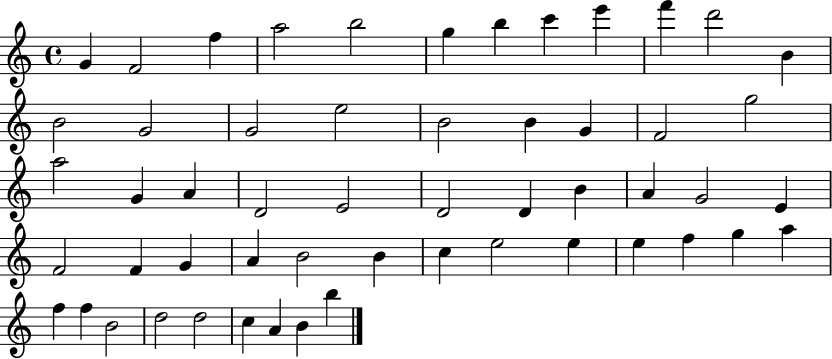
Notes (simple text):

G4/q F4/h F5/q A5/h B5/h G5/q B5/q C6/q E6/q F6/q D6/h B4/q B4/h G4/h G4/h E5/h B4/h B4/q G4/q F4/h G5/h A5/h G4/q A4/q D4/h E4/h D4/h D4/q B4/q A4/q G4/h E4/q F4/h F4/q G4/q A4/q B4/h B4/q C5/q E5/h E5/q E5/q F5/q G5/q A5/q F5/q F5/q B4/h D5/h D5/h C5/q A4/q B4/q B5/q